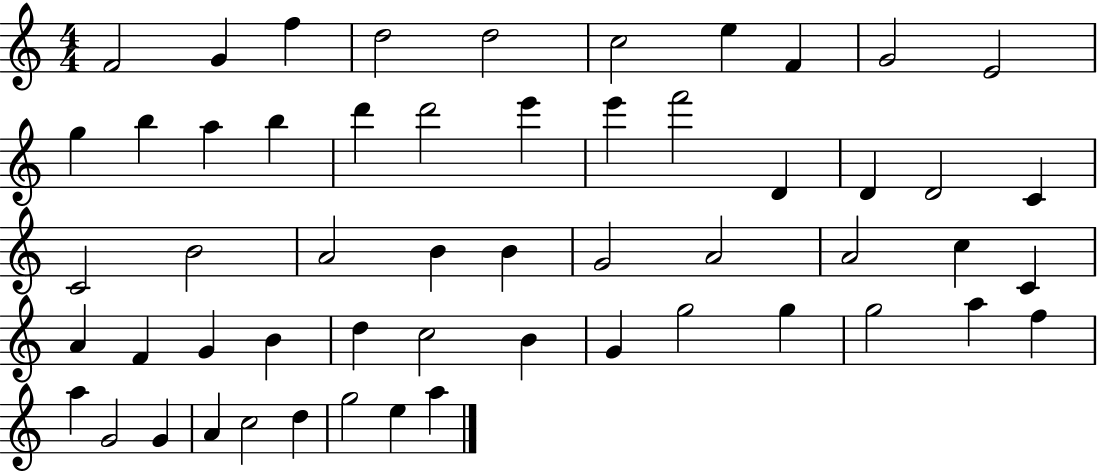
{
  \clef treble
  \numericTimeSignature
  \time 4/4
  \key c \major
  f'2 g'4 f''4 | d''2 d''2 | c''2 e''4 f'4 | g'2 e'2 | \break g''4 b''4 a''4 b''4 | d'''4 d'''2 e'''4 | e'''4 f'''2 d'4 | d'4 d'2 c'4 | \break c'2 b'2 | a'2 b'4 b'4 | g'2 a'2 | a'2 c''4 c'4 | \break a'4 f'4 g'4 b'4 | d''4 c''2 b'4 | g'4 g''2 g''4 | g''2 a''4 f''4 | \break a''4 g'2 g'4 | a'4 c''2 d''4 | g''2 e''4 a''4 | \bar "|."
}